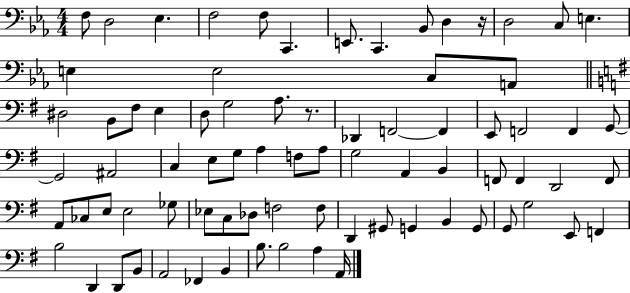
{
  \clef bass
  \numericTimeSignature
  \time 4/4
  \key ees \major
  f8 d2 ees4. | f2 f8 c,4. | e,8. c,4. bes,8 d4 r16 | d2 c8 e4. | \break e4 e2 c8 a,8 | \bar "||" \break \key e \minor dis2 b,8 fis8 e4 | d8 g2 a8. r8. | des,4 f,2~ f,4 | e,8 f,2 f,4 g,8~ | \break g,2 ais,2 | c4 e8 g8 a4 f8 a8 | g2 a,4 b,4 | f,8 f,4 d,2 f,8 | \break a,8 ces8 e8 e2 ges8 | ees8 c8 des8 f2 f8 | d,4 gis,8 g,4 b,4 g,8 | g,8 g2 e,8 f,4 | \break b2 d,4 d,8 b,8 | a,2 fes,4 b,4 | b8. b2 a4 a,16 | \bar "|."
}